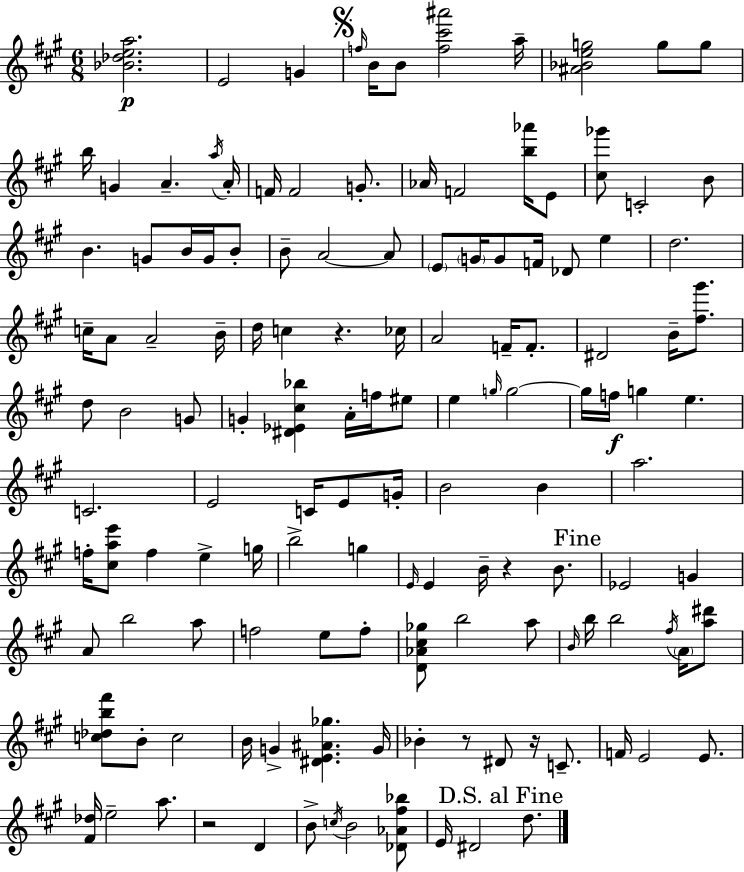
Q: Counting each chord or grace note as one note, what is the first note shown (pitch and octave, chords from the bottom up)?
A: [Bb4,Db5,E5,A5]